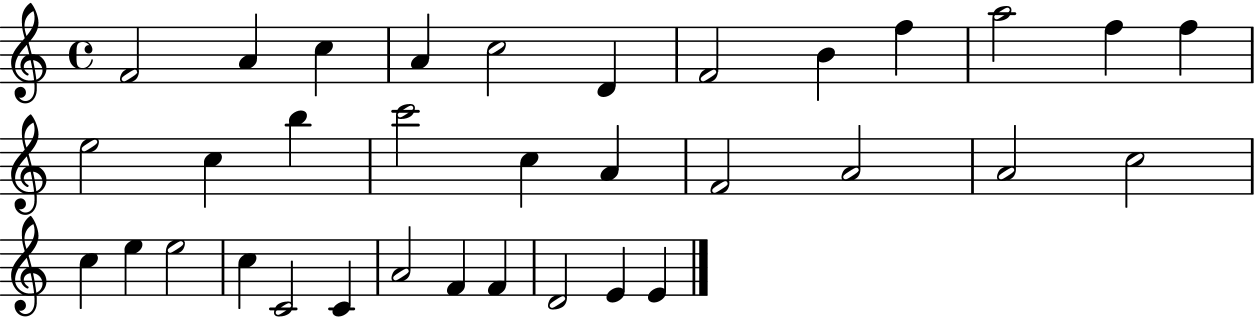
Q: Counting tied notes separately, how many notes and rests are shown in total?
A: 34